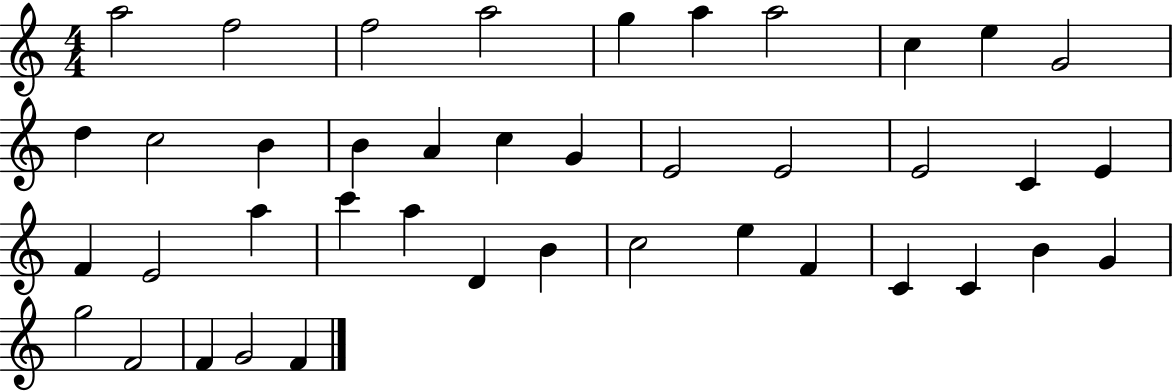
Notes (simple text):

A5/h F5/h F5/h A5/h G5/q A5/q A5/h C5/q E5/q G4/h D5/q C5/h B4/q B4/q A4/q C5/q G4/q E4/h E4/h E4/h C4/q E4/q F4/q E4/h A5/q C6/q A5/q D4/q B4/q C5/h E5/q F4/q C4/q C4/q B4/q G4/q G5/h F4/h F4/q G4/h F4/q